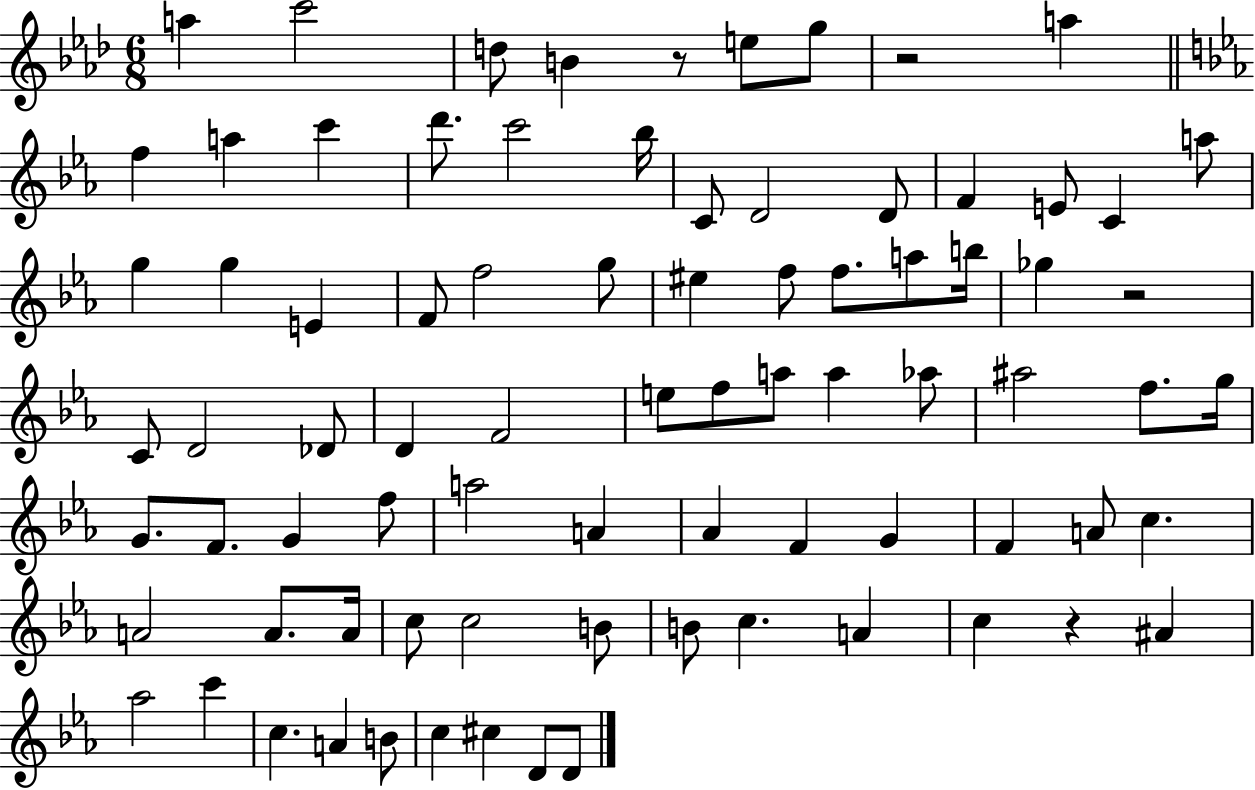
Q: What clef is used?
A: treble